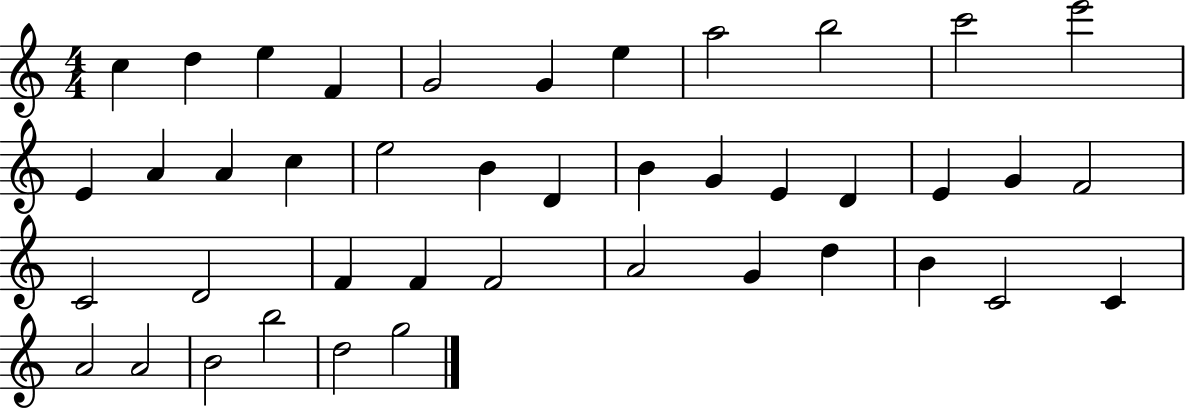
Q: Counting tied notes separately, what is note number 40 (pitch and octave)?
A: B5